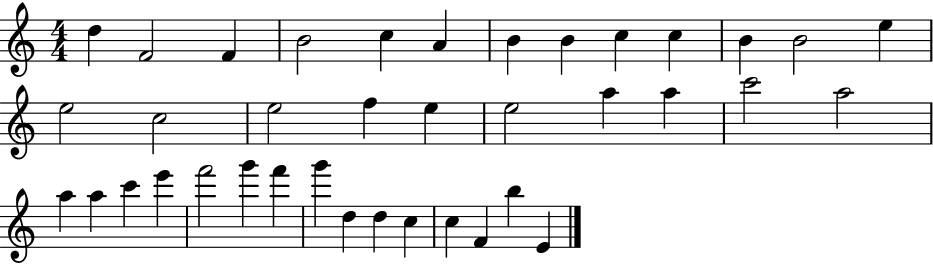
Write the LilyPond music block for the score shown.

{
  \clef treble
  \numericTimeSignature
  \time 4/4
  \key c \major
  d''4 f'2 f'4 | b'2 c''4 a'4 | b'4 b'4 c''4 c''4 | b'4 b'2 e''4 | \break e''2 c''2 | e''2 f''4 e''4 | e''2 a''4 a''4 | c'''2 a''2 | \break a''4 a''4 c'''4 e'''4 | f'''2 g'''4 f'''4 | g'''4 d''4 d''4 c''4 | c''4 f'4 b''4 e'4 | \break \bar "|."
}